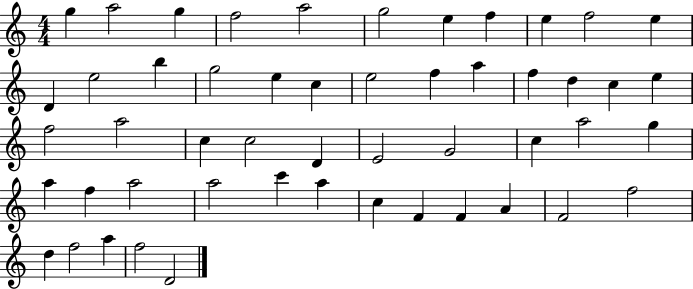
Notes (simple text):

G5/q A5/h G5/q F5/h A5/h G5/h E5/q F5/q E5/q F5/h E5/q D4/q E5/h B5/q G5/h E5/q C5/q E5/h F5/q A5/q F5/q D5/q C5/q E5/q F5/h A5/h C5/q C5/h D4/q E4/h G4/h C5/q A5/h G5/q A5/q F5/q A5/h A5/h C6/q A5/q C5/q F4/q F4/q A4/q F4/h F5/h D5/q F5/h A5/q F5/h D4/h